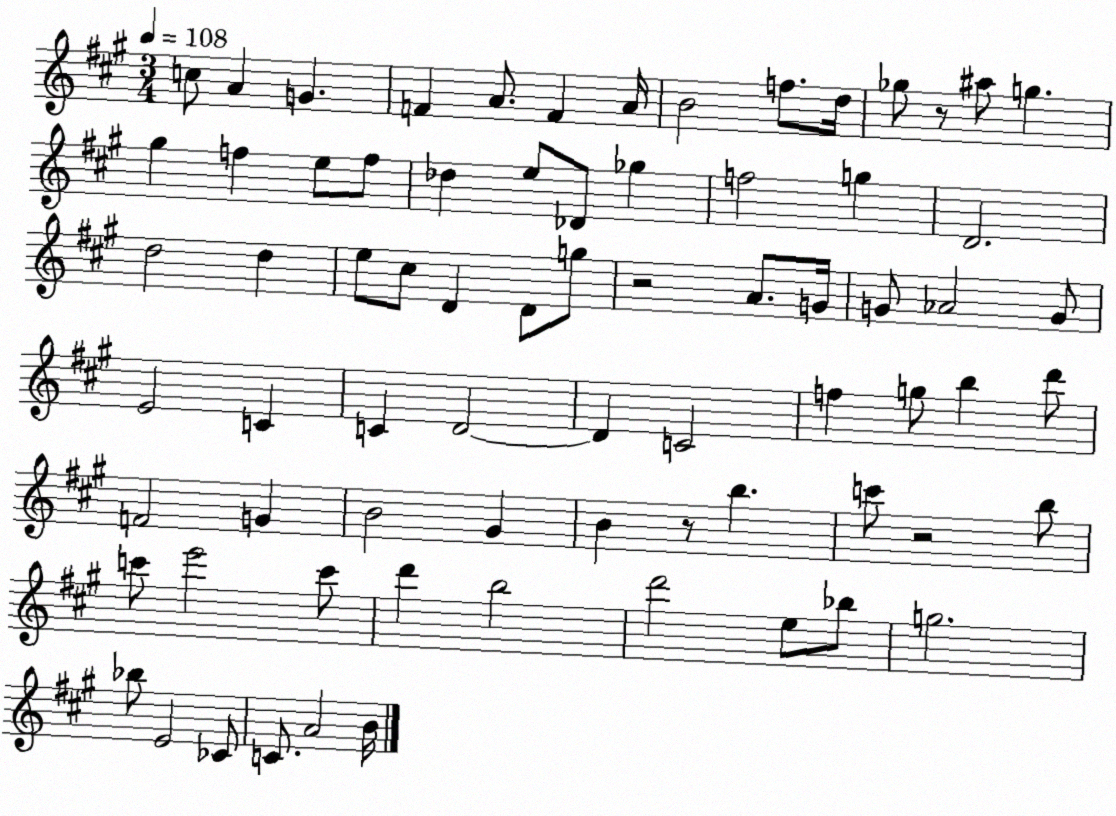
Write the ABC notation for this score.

X:1
T:
M:3/4
L:1/8
Q:1/4=108
K:A
=c A2 =G3 | =F2 A3/2 =F2 A/2 | B4 =f3/2 d/2 | _g z ^a =g3 |
g2 =f2 e =f | _d2 e _D _g2 | =f4 =g2 | D6 |
d4 d2 | e c D2 D =g | z4 A3/2 =G/2 | =G _A4 =G |
E4 =C2 | =C2 D4- | D2 =C4 | =f2 =g b2 d' |
=F4 =G2 | B4 G2 | B2 z b3 | =c' z4 b |
=c' e'4 =c' | d'2 b4 | d'4 e _b | =g6 |
_b E4 _C | =C3/2 A4 B/2 |]